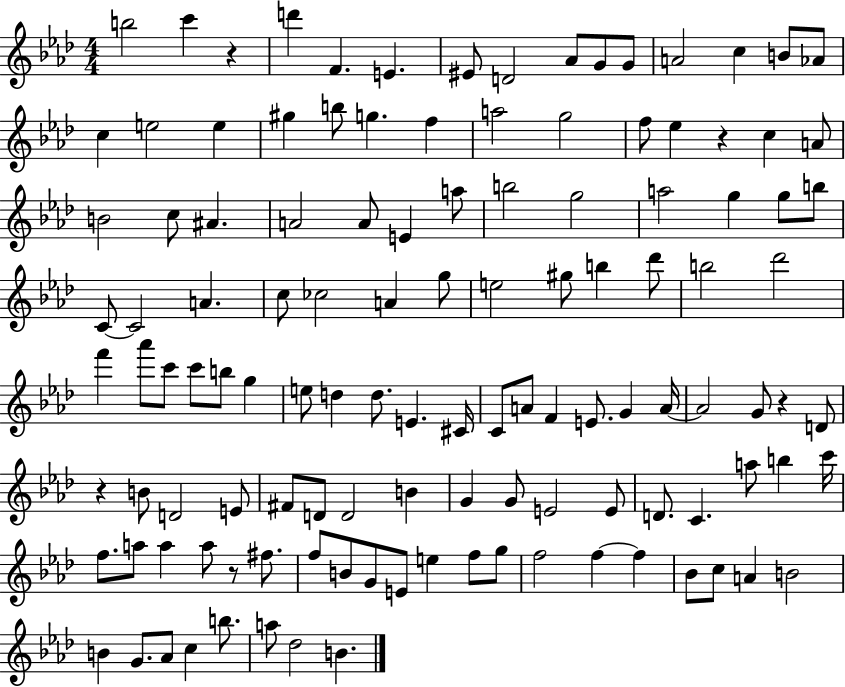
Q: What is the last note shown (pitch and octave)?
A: B4